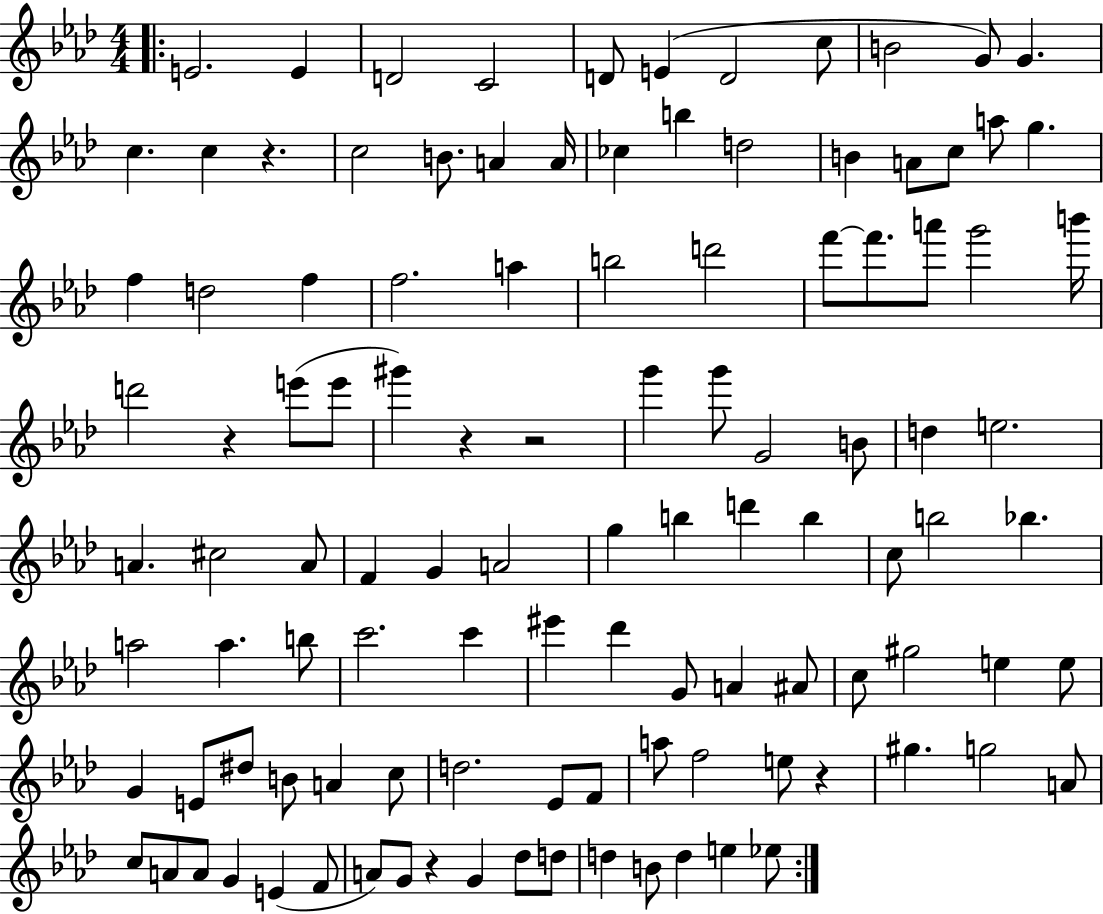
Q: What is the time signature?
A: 4/4